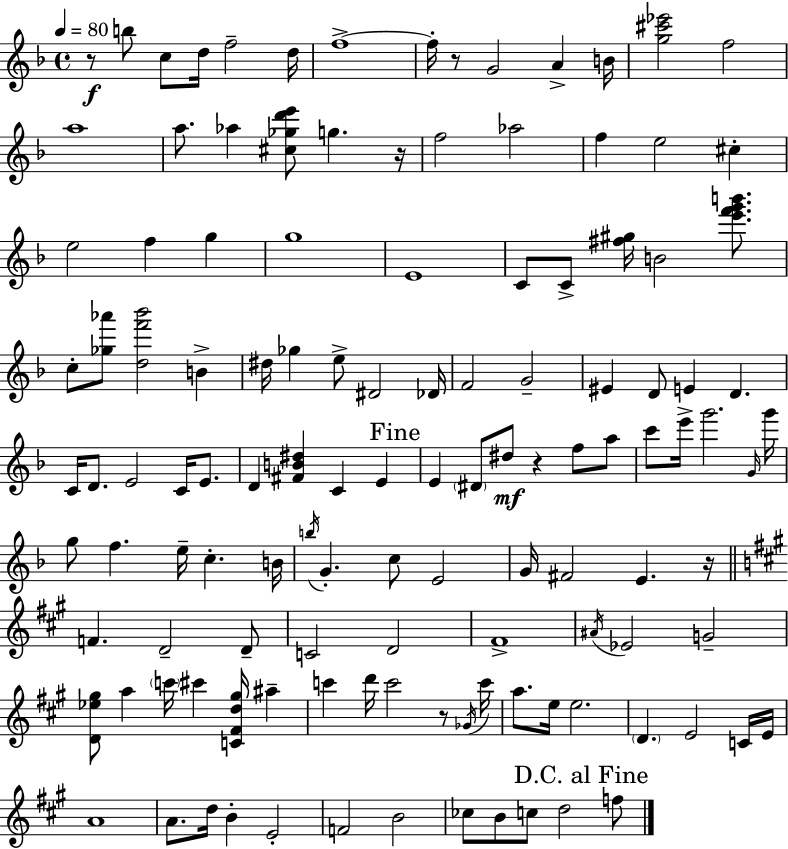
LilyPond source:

{
  \clef treble
  \time 4/4
  \defaultTimeSignature
  \key d \minor
  \tempo 4 = 80
  r8\f b''8 c''8 d''16 f''2-- d''16 | f''1->~ | f''16-. r8 g'2 a'4-> b'16 | <g'' cis''' ees'''>2 f''2 | \break a''1 | a''8. aes''4 <cis'' ges'' d''' e'''>8 g''4. r16 | f''2 aes''2 | f''4 e''2 cis''4-. | \break e''2 f''4 g''4 | g''1 | e'1 | c'8 c'8-> <fis'' gis''>16 b'2 <e''' f''' g''' b'''>8. | \break c''8-. <ges'' aes'''>8 <d'' f''' bes'''>2 b'4-> | dis''16 ges''4 e''8-> dis'2 des'16 | f'2 g'2-- | eis'4 d'8 e'4 d'4. | \break c'16 d'8. e'2 c'16 e'8. | d'4 <fis' b' dis''>4 c'4 e'4 | \once \override Score.RehearsalMark.break-visibility = #begin-of-line-invisible \once \override Score.RehearsalMark.self-alignment-X = #RIGHT \mark "Fine" e'4 \parenthesize dis'8 dis''8\mf r4 f''8 a''8 | c'''8 e'''16-> g'''2. \grace { g'16 } g'''16 | \break g''8 f''4. e''16-- c''4.-. b'16 | \acciaccatura { b''16 } g'4.-. c''8 e'2 | g'16 fis'2 e'4. r16 | \bar "||" \break \key a \major f'4. d'2-- d'8-- | c'2 d'2 | fis'1-> | \acciaccatura { ais'16 } ees'2 g'2-- | \break <d' ees'' gis''>8 a''4 \parenthesize c'''16 cis'''4 <c' fis' d'' gis''>16 ais''4-- | c'''4 d'''16 c'''2 r8 \acciaccatura { ges'16 } c'''16 | a''8. e''16 e''2. | \parenthesize d'4. e'2 c'16 e'16 | \break a'1 | a'8. d''16 b'4-. e'2-. | f'2 b'2 | ces''8 b'8 c''8 d''2 f''8 | \break \once \override Score.RehearsalMark.break-visibility = #begin-of-line-invisible \once \override Score.RehearsalMark.self-alignment-X = #RIGHT \mark "D.C. al Fine" \bar "|."
}